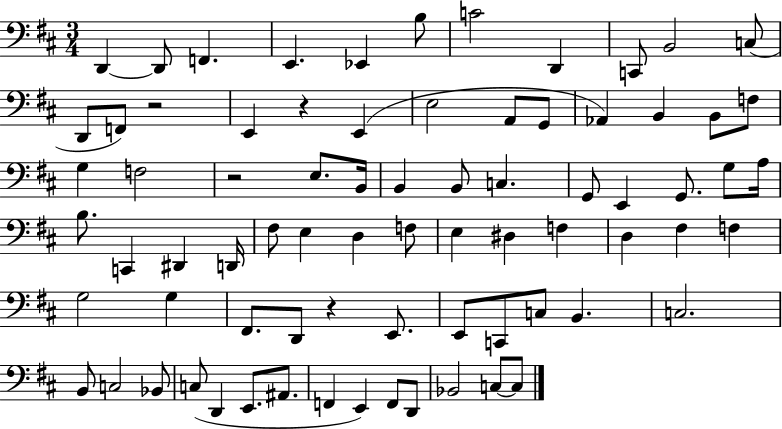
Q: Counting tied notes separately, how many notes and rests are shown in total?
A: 76